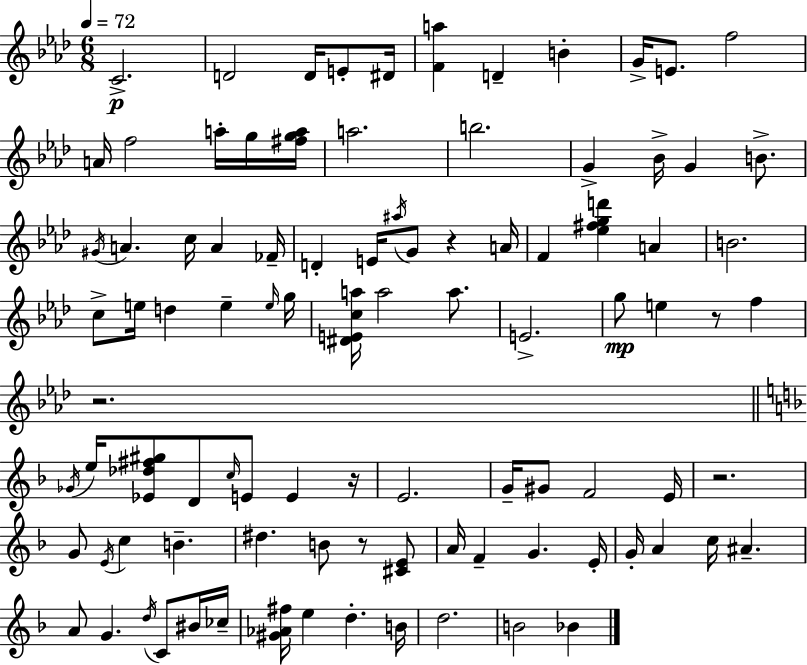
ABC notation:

X:1
T:
M:6/8
L:1/8
Q:1/4=72
K:Ab
!p!!accent!C6 | =D4 =D/2 .=E ^D/2 | [F=a]2 !tenuto!=D2 .=B2 | !accent!G/2 =E3/2 f4 |
=A/2 f4 .=a/2 g/2 [^fg=a]/2 | =a6 | =b6 | !accent!G2 !accent!B/2 G2 !accent!=B3/2 |
{/^G/2} =A3 c/2 =A2 !tenuto!_F/2 | .=D2 =E/2 {/^a/2} G z2 =A/2 | F2 [e^fg=d']2 =A2 | =B6 |
!accent!c =e/2 =d2 !tenuto!=e2 {=e/2} g/2 | [^D=Ec=a]/2 =a4 =a3/2 | !accent!=E6 | !mp!g =e2 z f2 |
z6 ||
K:F
{/_G/2} e/2 [_E_d^f^g] =D {c/2} =E =E2 z/2 | E6 | !tenuto!G/2 ^G F4 E/2 | z6 |
G {/E/2} c2 !tenuto!=B3 | ^d3 =B z [^CE] | A/2 !tenuto!F2 G3 .E/2 | .G/2 A2 c/2 !tenuto!^A3 |
A G3 {/d/2} C ^B/2 !tenuto!_c/2 | [^G_A^f]/2 e2 .d3 =B/2 | d6 | =B4 _B2 |]